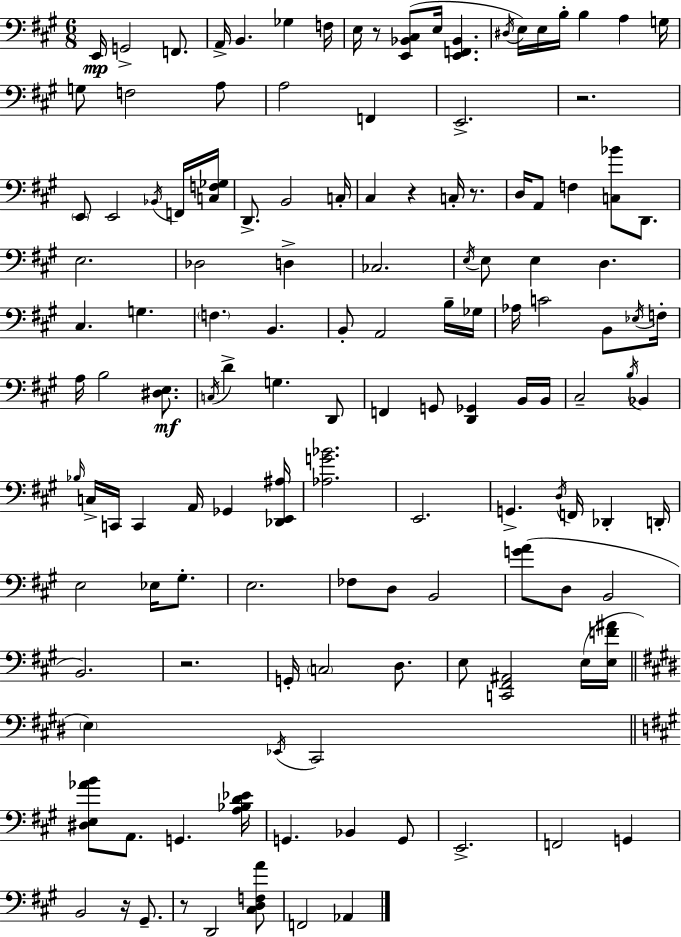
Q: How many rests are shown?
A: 7